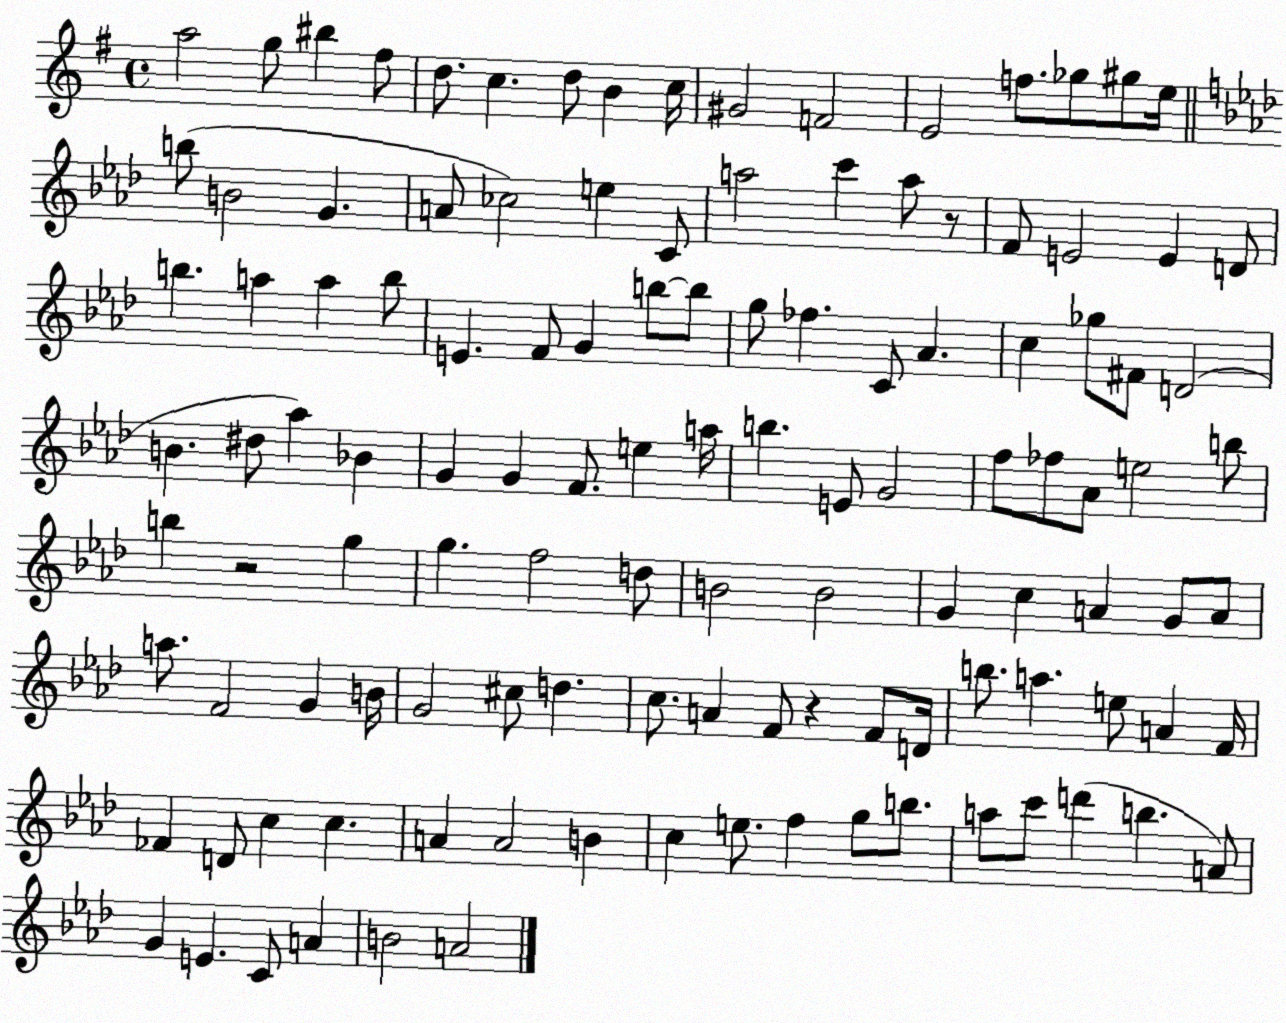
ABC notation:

X:1
T:
M:C
L:1/8
K:G
a4 g ^b2 f | d3/2 c3 d B2 c/2 | ^G4 =F4 | E4 =f3/2 _g ^g e/2 ||
K:Ab
(=b =B4 G3 | =A _c4) =e2 =C | =a4 c'2 =a z | F =E4 =E2 =D |
=b3 =a2 =a2 =b | =E3 F G2 =b- =b | g _f3 C A3 | c2 _g ^F (=D4 |
=B3 ^d a2) _B2 | G2 G2 F3/2 =e2 =a/2 | =b3 =E G4 | f _f A =e4 =b |
=b2 z4 g2 | g3 f4 =d | =B4 =B4 | G2 c2 =A2 G =A |
=a3/2 F4 G2 =B/2 | G4 ^c =d3 | c3/2 =A2 F z2 F =D/2 | =b3/2 =a3 =e =A2 F/2 |
_F2 =D c2 c3 | =A2 =A4 =B2 | c2 =e3/2 f2 g =b3/2 | =a c' (=d'2 =b3 =A) |
G2 =E3 C =A2 | =B4 =A4 |]